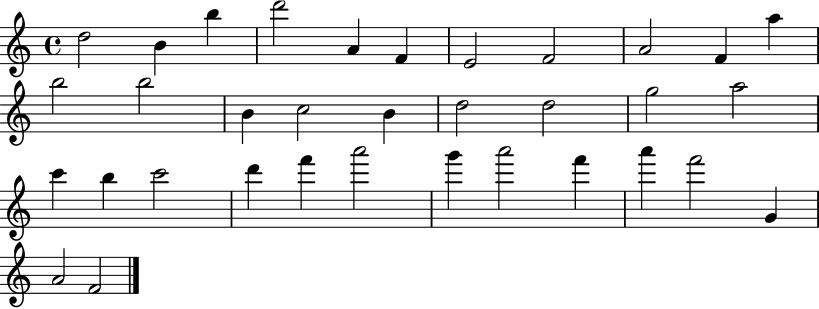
{
  \clef treble
  \time 4/4
  \defaultTimeSignature
  \key c \major
  d''2 b'4 b''4 | d'''2 a'4 f'4 | e'2 f'2 | a'2 f'4 a''4 | \break b''2 b''2 | b'4 c''2 b'4 | d''2 d''2 | g''2 a''2 | \break c'''4 b''4 c'''2 | d'''4 f'''4 a'''2 | g'''4 a'''2 f'''4 | a'''4 f'''2 g'4 | \break a'2 f'2 | \bar "|."
}